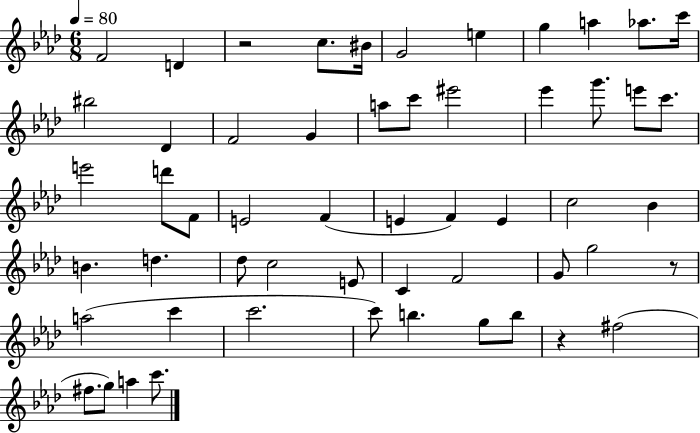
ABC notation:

X:1
T:
M:6/8
L:1/8
Q:1/4=80
K:Ab
F4 =D2 | z4 c3/2 ^B/2 | G4 =e2 | g2 =a2 _a3/2 c'/2 |
^b4 D2 | F4 G2 | =a c' ^e'4 | e'2 g'3/2 =e' c'3/2 |
=e'4 =d' F | =E4 (F2 | =E2 F2) =E2 | c4 B2 |
=B3 =d3 | d c4 =E | C2 F4 | G g4 z |
(=a4 c'2 | c'6 | c') =b3 g =b | z2 (^f4 |
^f3/2 g) =a2 c'3/2 |]